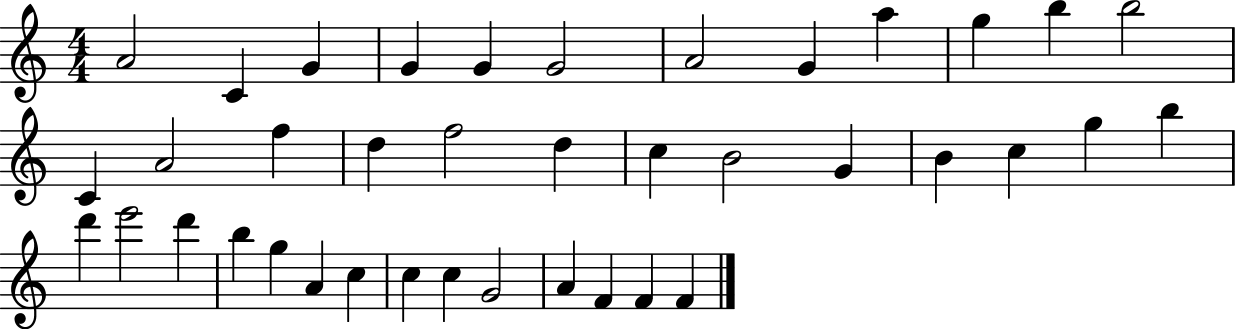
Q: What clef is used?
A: treble